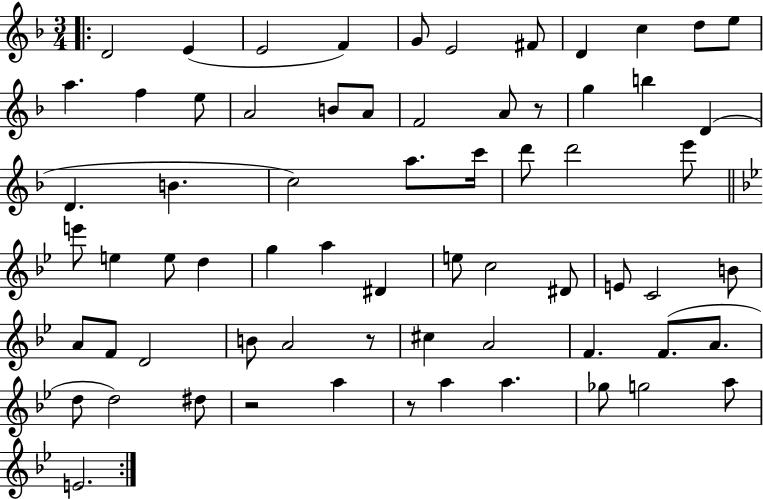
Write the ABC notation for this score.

X:1
T:
M:3/4
L:1/8
K:F
|: D4 (E2 | E4 F2) | G E4 ^F | D2 c2 d e |
a3 f2 e | A4 =B A | F4 A z | g2 =b2 (D2 |
D3 =B3 | c4) a3/2 c'/2 | d' d'4 e' ||
K:Gm
=e' =e2 =e d2 | g2 a2 ^D2 | =e c4 ^D | =E C4 =B |
A F D4 | =B A4 z | ^c2 A4 | F3 (F3/2 A3/2 |
d d4) ^d | z4 a2 | z a2 a3 | _g =g4 a |
=E6 :|